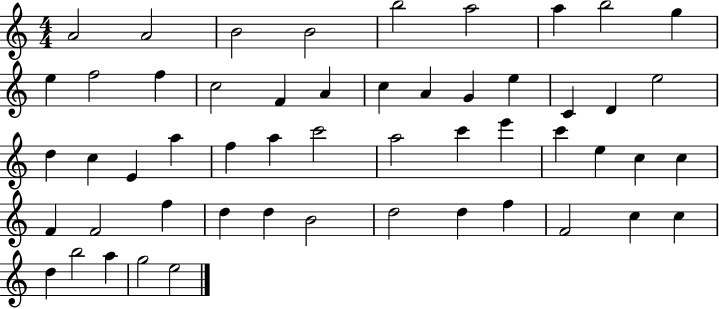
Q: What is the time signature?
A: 4/4